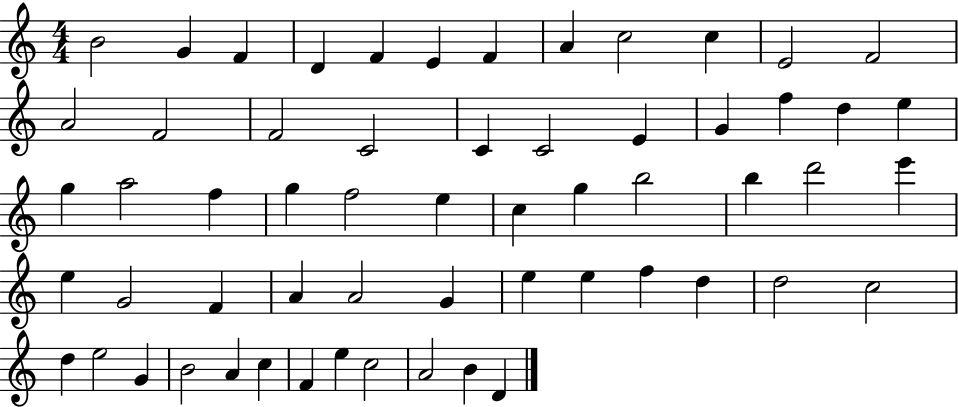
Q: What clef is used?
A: treble